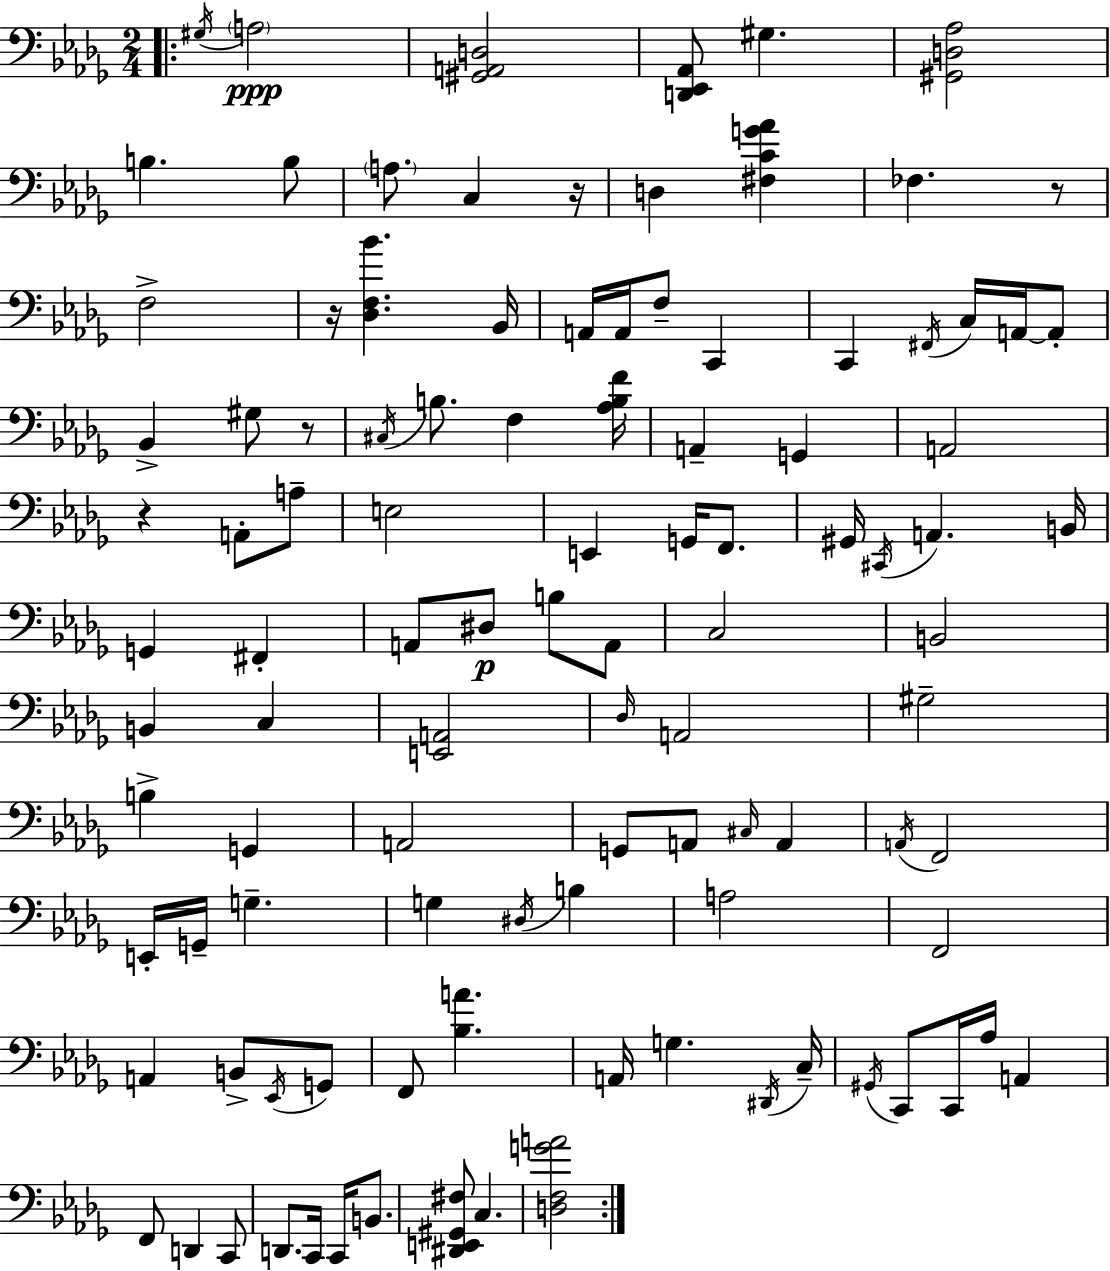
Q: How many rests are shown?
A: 5